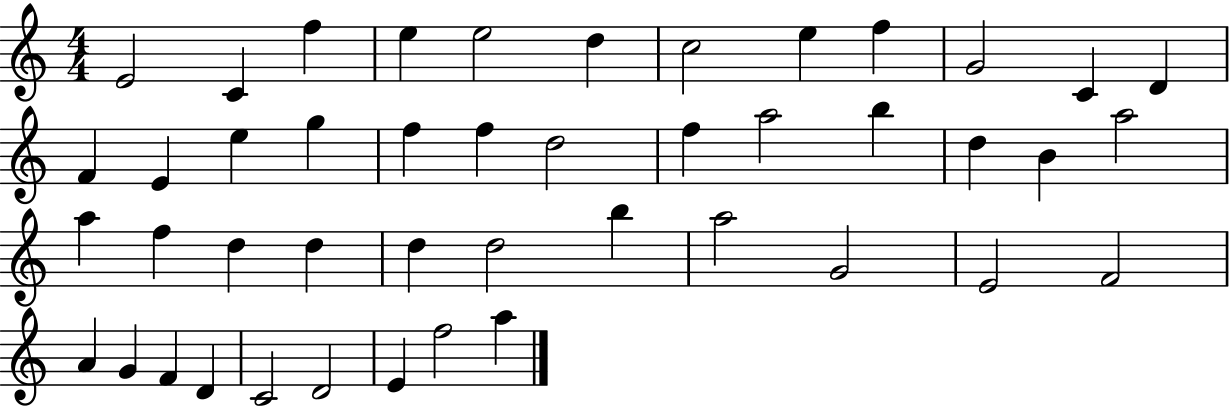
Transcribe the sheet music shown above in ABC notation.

X:1
T:
M:4/4
L:1/8
K:C
E4 C2 f2 | e2 e4 d2 | c4 e2 f2 | G4 C2 D2 |
F2 E2 e2 g2 | f2 f2 d4 | f2 a4 b2 | d2 B2 a4 |
a2 f2 d2 d2 | d2 d4 b2 | a4 G4 | E4 F4 |
A2 G2 F2 D2 | C4 D4 | E2 f4 a2 |]